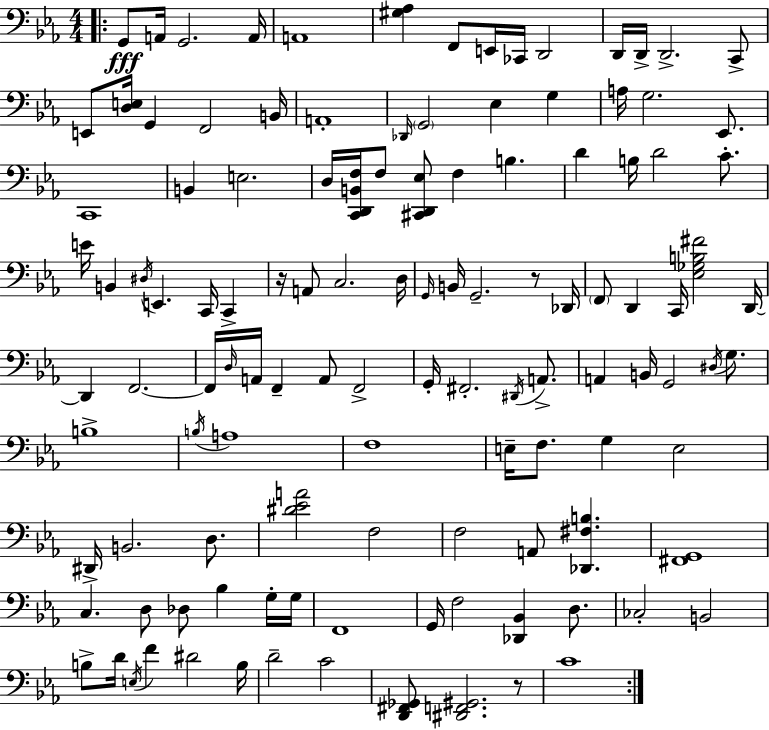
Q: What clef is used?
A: bass